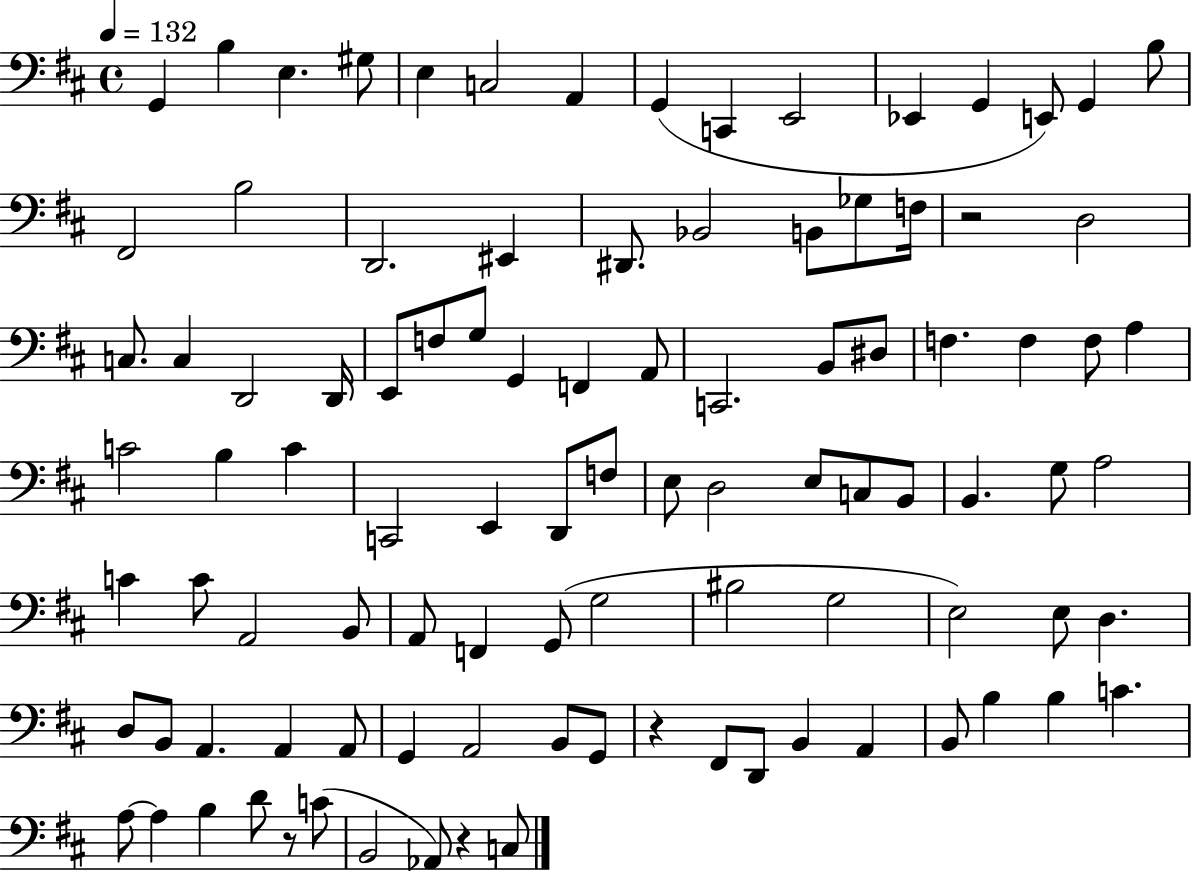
{
  \clef bass
  \time 4/4
  \defaultTimeSignature
  \key d \major
  \tempo 4 = 132
  g,4 b4 e4. gis8 | e4 c2 a,4 | g,4( c,4 e,2 | ees,4 g,4 e,8) g,4 b8 | \break fis,2 b2 | d,2. eis,4 | dis,8. bes,2 b,8 ges8 f16 | r2 d2 | \break c8. c4 d,2 d,16 | e,8 f8 g8 g,4 f,4 a,8 | c,2. b,8 dis8 | f4. f4 f8 a4 | \break c'2 b4 c'4 | c,2 e,4 d,8 f8 | e8 d2 e8 c8 b,8 | b,4. g8 a2 | \break c'4 c'8 a,2 b,8 | a,8 f,4 g,8( g2 | bis2 g2 | e2) e8 d4. | \break d8 b,8 a,4. a,4 a,8 | g,4 a,2 b,8 g,8 | r4 fis,8 d,8 b,4 a,4 | b,8 b4 b4 c'4. | \break a8~ a4 b4 d'8 r8 c'8( | b,2 aes,8) r4 c8 | \bar "|."
}